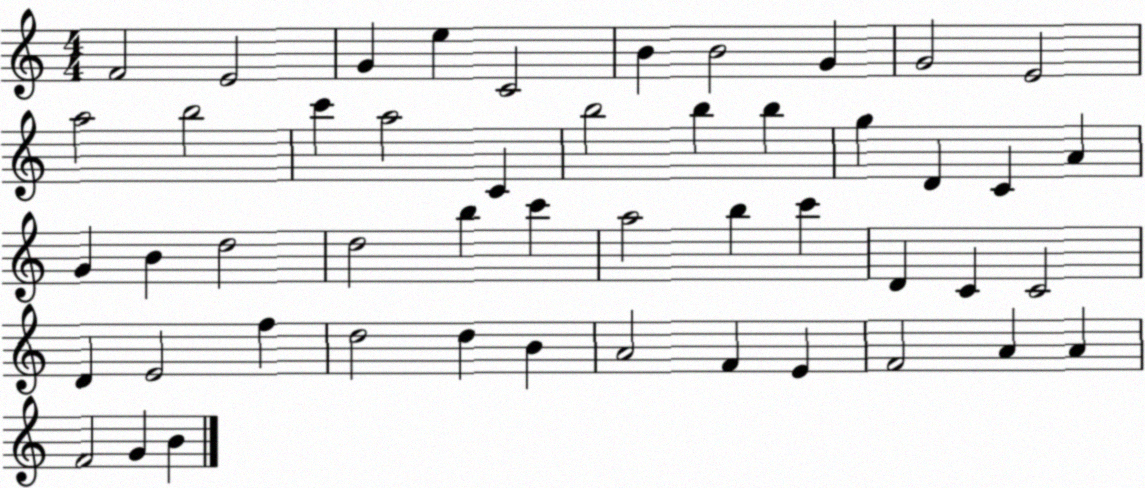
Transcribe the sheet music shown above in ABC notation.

X:1
T:
M:4/4
L:1/8
K:C
F4 E4 | G2 e2 C4 | B2 B4 G2 | G4 E4 |
a4 b4 | c'2 a4 C2 | b4 b2 b2 | g2 D2 C2 A2 |
G2 B2 d4 | d4 b2 c'2 | a4 b2 c'2 | D2 C2 C4 |
D2 E4 f2 | d4 d2 B2 | A4 F2 E2 | F4 A2 A2 |
F4 G2 B2 |]